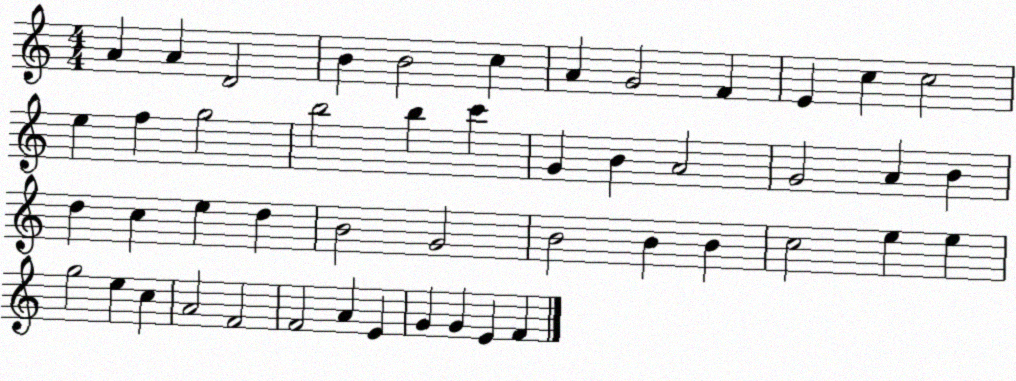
X:1
T:
M:4/4
L:1/8
K:C
A2 A2 D4 | B2 B4 c2 | A2 G4 F2 | E2 c2 c4 |
e2 f2 g4 | b4 b2 c'2 | G2 B2 A4 | G4 A2 B2 |
d2 c2 e2 d2 | B4 G4 | B4 B2 B2 | c4 e2 e2 |
g4 e2 c2 | A4 F4 | F4 A2 E2 | G2 G2 E2 F2 |]